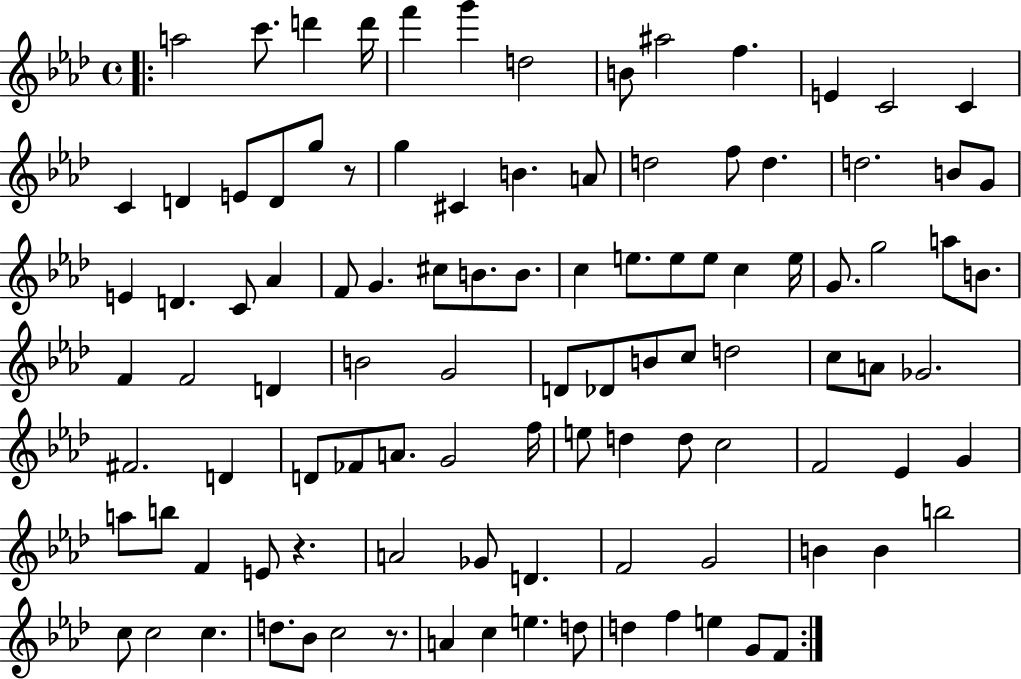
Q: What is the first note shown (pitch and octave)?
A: A5